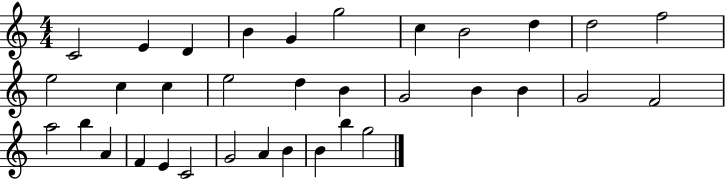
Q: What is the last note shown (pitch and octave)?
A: G5